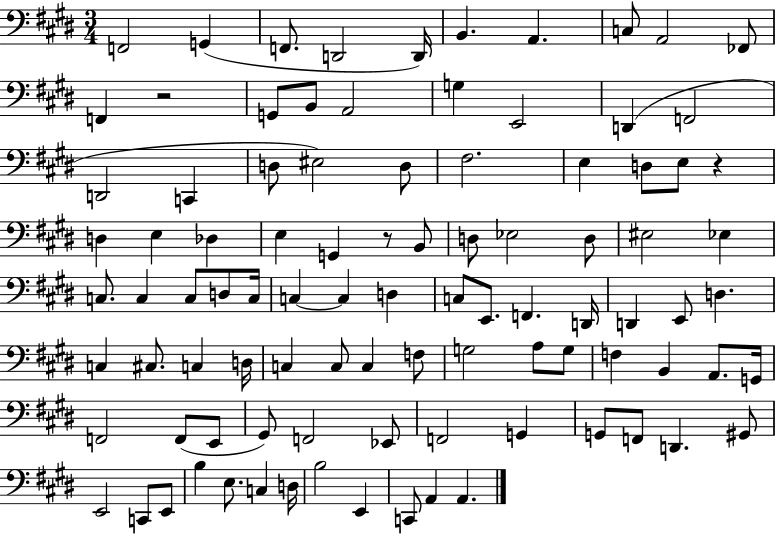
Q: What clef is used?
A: bass